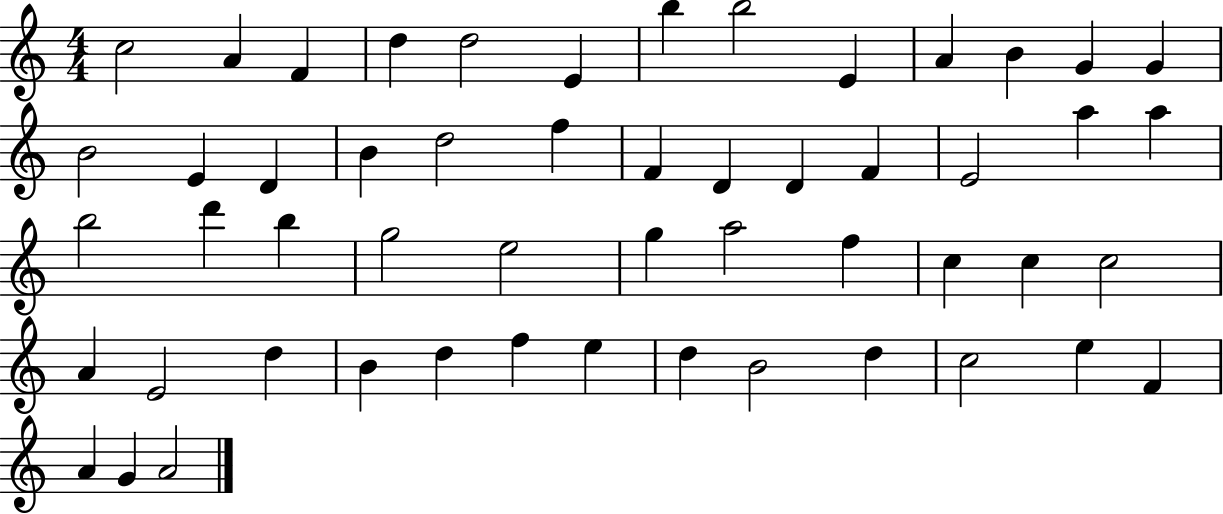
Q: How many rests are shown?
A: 0